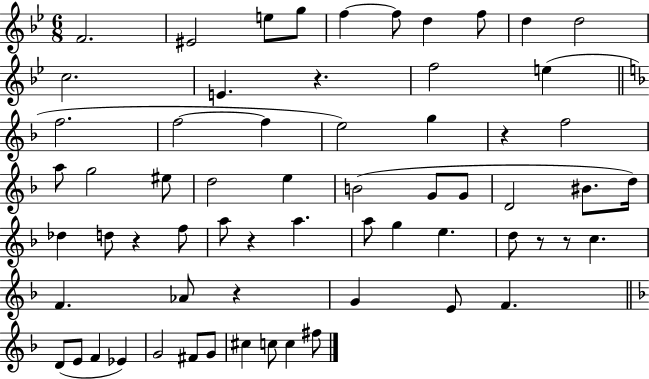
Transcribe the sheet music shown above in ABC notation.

X:1
T:
M:6/8
L:1/8
K:Bb
F6 | ^E4 =e g | f2- f d2 f | d2 d4 |
c6 | =E3 z3 | f4 (=e2 ||
K:Dm
f6 | f4- f2 | e4) g2 | z2 f4 |
a g4 ^e | d4 e2 | (=B4 G G | D4 ^B3/2 d/2) |
_d2 =d z2 f | a z2 a3 | a g2 e3 | d z z c3 |
F3 _A z2 | G2 E F3 ||
K:F
(D E F2 _E2) | G4 ^F G | ^c2 =c =c2 ^f |]